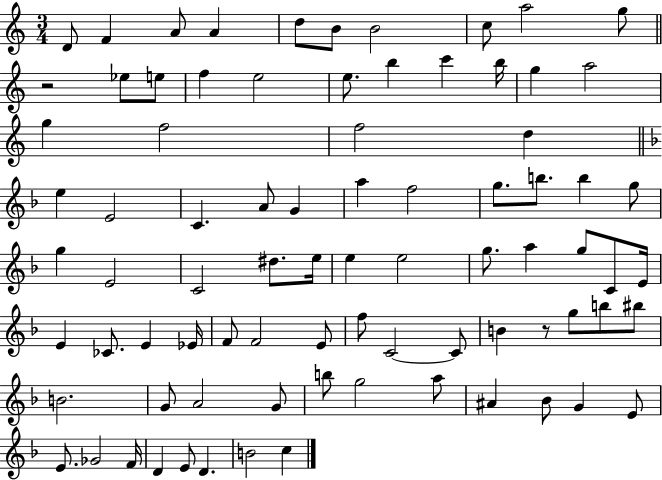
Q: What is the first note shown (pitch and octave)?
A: D4